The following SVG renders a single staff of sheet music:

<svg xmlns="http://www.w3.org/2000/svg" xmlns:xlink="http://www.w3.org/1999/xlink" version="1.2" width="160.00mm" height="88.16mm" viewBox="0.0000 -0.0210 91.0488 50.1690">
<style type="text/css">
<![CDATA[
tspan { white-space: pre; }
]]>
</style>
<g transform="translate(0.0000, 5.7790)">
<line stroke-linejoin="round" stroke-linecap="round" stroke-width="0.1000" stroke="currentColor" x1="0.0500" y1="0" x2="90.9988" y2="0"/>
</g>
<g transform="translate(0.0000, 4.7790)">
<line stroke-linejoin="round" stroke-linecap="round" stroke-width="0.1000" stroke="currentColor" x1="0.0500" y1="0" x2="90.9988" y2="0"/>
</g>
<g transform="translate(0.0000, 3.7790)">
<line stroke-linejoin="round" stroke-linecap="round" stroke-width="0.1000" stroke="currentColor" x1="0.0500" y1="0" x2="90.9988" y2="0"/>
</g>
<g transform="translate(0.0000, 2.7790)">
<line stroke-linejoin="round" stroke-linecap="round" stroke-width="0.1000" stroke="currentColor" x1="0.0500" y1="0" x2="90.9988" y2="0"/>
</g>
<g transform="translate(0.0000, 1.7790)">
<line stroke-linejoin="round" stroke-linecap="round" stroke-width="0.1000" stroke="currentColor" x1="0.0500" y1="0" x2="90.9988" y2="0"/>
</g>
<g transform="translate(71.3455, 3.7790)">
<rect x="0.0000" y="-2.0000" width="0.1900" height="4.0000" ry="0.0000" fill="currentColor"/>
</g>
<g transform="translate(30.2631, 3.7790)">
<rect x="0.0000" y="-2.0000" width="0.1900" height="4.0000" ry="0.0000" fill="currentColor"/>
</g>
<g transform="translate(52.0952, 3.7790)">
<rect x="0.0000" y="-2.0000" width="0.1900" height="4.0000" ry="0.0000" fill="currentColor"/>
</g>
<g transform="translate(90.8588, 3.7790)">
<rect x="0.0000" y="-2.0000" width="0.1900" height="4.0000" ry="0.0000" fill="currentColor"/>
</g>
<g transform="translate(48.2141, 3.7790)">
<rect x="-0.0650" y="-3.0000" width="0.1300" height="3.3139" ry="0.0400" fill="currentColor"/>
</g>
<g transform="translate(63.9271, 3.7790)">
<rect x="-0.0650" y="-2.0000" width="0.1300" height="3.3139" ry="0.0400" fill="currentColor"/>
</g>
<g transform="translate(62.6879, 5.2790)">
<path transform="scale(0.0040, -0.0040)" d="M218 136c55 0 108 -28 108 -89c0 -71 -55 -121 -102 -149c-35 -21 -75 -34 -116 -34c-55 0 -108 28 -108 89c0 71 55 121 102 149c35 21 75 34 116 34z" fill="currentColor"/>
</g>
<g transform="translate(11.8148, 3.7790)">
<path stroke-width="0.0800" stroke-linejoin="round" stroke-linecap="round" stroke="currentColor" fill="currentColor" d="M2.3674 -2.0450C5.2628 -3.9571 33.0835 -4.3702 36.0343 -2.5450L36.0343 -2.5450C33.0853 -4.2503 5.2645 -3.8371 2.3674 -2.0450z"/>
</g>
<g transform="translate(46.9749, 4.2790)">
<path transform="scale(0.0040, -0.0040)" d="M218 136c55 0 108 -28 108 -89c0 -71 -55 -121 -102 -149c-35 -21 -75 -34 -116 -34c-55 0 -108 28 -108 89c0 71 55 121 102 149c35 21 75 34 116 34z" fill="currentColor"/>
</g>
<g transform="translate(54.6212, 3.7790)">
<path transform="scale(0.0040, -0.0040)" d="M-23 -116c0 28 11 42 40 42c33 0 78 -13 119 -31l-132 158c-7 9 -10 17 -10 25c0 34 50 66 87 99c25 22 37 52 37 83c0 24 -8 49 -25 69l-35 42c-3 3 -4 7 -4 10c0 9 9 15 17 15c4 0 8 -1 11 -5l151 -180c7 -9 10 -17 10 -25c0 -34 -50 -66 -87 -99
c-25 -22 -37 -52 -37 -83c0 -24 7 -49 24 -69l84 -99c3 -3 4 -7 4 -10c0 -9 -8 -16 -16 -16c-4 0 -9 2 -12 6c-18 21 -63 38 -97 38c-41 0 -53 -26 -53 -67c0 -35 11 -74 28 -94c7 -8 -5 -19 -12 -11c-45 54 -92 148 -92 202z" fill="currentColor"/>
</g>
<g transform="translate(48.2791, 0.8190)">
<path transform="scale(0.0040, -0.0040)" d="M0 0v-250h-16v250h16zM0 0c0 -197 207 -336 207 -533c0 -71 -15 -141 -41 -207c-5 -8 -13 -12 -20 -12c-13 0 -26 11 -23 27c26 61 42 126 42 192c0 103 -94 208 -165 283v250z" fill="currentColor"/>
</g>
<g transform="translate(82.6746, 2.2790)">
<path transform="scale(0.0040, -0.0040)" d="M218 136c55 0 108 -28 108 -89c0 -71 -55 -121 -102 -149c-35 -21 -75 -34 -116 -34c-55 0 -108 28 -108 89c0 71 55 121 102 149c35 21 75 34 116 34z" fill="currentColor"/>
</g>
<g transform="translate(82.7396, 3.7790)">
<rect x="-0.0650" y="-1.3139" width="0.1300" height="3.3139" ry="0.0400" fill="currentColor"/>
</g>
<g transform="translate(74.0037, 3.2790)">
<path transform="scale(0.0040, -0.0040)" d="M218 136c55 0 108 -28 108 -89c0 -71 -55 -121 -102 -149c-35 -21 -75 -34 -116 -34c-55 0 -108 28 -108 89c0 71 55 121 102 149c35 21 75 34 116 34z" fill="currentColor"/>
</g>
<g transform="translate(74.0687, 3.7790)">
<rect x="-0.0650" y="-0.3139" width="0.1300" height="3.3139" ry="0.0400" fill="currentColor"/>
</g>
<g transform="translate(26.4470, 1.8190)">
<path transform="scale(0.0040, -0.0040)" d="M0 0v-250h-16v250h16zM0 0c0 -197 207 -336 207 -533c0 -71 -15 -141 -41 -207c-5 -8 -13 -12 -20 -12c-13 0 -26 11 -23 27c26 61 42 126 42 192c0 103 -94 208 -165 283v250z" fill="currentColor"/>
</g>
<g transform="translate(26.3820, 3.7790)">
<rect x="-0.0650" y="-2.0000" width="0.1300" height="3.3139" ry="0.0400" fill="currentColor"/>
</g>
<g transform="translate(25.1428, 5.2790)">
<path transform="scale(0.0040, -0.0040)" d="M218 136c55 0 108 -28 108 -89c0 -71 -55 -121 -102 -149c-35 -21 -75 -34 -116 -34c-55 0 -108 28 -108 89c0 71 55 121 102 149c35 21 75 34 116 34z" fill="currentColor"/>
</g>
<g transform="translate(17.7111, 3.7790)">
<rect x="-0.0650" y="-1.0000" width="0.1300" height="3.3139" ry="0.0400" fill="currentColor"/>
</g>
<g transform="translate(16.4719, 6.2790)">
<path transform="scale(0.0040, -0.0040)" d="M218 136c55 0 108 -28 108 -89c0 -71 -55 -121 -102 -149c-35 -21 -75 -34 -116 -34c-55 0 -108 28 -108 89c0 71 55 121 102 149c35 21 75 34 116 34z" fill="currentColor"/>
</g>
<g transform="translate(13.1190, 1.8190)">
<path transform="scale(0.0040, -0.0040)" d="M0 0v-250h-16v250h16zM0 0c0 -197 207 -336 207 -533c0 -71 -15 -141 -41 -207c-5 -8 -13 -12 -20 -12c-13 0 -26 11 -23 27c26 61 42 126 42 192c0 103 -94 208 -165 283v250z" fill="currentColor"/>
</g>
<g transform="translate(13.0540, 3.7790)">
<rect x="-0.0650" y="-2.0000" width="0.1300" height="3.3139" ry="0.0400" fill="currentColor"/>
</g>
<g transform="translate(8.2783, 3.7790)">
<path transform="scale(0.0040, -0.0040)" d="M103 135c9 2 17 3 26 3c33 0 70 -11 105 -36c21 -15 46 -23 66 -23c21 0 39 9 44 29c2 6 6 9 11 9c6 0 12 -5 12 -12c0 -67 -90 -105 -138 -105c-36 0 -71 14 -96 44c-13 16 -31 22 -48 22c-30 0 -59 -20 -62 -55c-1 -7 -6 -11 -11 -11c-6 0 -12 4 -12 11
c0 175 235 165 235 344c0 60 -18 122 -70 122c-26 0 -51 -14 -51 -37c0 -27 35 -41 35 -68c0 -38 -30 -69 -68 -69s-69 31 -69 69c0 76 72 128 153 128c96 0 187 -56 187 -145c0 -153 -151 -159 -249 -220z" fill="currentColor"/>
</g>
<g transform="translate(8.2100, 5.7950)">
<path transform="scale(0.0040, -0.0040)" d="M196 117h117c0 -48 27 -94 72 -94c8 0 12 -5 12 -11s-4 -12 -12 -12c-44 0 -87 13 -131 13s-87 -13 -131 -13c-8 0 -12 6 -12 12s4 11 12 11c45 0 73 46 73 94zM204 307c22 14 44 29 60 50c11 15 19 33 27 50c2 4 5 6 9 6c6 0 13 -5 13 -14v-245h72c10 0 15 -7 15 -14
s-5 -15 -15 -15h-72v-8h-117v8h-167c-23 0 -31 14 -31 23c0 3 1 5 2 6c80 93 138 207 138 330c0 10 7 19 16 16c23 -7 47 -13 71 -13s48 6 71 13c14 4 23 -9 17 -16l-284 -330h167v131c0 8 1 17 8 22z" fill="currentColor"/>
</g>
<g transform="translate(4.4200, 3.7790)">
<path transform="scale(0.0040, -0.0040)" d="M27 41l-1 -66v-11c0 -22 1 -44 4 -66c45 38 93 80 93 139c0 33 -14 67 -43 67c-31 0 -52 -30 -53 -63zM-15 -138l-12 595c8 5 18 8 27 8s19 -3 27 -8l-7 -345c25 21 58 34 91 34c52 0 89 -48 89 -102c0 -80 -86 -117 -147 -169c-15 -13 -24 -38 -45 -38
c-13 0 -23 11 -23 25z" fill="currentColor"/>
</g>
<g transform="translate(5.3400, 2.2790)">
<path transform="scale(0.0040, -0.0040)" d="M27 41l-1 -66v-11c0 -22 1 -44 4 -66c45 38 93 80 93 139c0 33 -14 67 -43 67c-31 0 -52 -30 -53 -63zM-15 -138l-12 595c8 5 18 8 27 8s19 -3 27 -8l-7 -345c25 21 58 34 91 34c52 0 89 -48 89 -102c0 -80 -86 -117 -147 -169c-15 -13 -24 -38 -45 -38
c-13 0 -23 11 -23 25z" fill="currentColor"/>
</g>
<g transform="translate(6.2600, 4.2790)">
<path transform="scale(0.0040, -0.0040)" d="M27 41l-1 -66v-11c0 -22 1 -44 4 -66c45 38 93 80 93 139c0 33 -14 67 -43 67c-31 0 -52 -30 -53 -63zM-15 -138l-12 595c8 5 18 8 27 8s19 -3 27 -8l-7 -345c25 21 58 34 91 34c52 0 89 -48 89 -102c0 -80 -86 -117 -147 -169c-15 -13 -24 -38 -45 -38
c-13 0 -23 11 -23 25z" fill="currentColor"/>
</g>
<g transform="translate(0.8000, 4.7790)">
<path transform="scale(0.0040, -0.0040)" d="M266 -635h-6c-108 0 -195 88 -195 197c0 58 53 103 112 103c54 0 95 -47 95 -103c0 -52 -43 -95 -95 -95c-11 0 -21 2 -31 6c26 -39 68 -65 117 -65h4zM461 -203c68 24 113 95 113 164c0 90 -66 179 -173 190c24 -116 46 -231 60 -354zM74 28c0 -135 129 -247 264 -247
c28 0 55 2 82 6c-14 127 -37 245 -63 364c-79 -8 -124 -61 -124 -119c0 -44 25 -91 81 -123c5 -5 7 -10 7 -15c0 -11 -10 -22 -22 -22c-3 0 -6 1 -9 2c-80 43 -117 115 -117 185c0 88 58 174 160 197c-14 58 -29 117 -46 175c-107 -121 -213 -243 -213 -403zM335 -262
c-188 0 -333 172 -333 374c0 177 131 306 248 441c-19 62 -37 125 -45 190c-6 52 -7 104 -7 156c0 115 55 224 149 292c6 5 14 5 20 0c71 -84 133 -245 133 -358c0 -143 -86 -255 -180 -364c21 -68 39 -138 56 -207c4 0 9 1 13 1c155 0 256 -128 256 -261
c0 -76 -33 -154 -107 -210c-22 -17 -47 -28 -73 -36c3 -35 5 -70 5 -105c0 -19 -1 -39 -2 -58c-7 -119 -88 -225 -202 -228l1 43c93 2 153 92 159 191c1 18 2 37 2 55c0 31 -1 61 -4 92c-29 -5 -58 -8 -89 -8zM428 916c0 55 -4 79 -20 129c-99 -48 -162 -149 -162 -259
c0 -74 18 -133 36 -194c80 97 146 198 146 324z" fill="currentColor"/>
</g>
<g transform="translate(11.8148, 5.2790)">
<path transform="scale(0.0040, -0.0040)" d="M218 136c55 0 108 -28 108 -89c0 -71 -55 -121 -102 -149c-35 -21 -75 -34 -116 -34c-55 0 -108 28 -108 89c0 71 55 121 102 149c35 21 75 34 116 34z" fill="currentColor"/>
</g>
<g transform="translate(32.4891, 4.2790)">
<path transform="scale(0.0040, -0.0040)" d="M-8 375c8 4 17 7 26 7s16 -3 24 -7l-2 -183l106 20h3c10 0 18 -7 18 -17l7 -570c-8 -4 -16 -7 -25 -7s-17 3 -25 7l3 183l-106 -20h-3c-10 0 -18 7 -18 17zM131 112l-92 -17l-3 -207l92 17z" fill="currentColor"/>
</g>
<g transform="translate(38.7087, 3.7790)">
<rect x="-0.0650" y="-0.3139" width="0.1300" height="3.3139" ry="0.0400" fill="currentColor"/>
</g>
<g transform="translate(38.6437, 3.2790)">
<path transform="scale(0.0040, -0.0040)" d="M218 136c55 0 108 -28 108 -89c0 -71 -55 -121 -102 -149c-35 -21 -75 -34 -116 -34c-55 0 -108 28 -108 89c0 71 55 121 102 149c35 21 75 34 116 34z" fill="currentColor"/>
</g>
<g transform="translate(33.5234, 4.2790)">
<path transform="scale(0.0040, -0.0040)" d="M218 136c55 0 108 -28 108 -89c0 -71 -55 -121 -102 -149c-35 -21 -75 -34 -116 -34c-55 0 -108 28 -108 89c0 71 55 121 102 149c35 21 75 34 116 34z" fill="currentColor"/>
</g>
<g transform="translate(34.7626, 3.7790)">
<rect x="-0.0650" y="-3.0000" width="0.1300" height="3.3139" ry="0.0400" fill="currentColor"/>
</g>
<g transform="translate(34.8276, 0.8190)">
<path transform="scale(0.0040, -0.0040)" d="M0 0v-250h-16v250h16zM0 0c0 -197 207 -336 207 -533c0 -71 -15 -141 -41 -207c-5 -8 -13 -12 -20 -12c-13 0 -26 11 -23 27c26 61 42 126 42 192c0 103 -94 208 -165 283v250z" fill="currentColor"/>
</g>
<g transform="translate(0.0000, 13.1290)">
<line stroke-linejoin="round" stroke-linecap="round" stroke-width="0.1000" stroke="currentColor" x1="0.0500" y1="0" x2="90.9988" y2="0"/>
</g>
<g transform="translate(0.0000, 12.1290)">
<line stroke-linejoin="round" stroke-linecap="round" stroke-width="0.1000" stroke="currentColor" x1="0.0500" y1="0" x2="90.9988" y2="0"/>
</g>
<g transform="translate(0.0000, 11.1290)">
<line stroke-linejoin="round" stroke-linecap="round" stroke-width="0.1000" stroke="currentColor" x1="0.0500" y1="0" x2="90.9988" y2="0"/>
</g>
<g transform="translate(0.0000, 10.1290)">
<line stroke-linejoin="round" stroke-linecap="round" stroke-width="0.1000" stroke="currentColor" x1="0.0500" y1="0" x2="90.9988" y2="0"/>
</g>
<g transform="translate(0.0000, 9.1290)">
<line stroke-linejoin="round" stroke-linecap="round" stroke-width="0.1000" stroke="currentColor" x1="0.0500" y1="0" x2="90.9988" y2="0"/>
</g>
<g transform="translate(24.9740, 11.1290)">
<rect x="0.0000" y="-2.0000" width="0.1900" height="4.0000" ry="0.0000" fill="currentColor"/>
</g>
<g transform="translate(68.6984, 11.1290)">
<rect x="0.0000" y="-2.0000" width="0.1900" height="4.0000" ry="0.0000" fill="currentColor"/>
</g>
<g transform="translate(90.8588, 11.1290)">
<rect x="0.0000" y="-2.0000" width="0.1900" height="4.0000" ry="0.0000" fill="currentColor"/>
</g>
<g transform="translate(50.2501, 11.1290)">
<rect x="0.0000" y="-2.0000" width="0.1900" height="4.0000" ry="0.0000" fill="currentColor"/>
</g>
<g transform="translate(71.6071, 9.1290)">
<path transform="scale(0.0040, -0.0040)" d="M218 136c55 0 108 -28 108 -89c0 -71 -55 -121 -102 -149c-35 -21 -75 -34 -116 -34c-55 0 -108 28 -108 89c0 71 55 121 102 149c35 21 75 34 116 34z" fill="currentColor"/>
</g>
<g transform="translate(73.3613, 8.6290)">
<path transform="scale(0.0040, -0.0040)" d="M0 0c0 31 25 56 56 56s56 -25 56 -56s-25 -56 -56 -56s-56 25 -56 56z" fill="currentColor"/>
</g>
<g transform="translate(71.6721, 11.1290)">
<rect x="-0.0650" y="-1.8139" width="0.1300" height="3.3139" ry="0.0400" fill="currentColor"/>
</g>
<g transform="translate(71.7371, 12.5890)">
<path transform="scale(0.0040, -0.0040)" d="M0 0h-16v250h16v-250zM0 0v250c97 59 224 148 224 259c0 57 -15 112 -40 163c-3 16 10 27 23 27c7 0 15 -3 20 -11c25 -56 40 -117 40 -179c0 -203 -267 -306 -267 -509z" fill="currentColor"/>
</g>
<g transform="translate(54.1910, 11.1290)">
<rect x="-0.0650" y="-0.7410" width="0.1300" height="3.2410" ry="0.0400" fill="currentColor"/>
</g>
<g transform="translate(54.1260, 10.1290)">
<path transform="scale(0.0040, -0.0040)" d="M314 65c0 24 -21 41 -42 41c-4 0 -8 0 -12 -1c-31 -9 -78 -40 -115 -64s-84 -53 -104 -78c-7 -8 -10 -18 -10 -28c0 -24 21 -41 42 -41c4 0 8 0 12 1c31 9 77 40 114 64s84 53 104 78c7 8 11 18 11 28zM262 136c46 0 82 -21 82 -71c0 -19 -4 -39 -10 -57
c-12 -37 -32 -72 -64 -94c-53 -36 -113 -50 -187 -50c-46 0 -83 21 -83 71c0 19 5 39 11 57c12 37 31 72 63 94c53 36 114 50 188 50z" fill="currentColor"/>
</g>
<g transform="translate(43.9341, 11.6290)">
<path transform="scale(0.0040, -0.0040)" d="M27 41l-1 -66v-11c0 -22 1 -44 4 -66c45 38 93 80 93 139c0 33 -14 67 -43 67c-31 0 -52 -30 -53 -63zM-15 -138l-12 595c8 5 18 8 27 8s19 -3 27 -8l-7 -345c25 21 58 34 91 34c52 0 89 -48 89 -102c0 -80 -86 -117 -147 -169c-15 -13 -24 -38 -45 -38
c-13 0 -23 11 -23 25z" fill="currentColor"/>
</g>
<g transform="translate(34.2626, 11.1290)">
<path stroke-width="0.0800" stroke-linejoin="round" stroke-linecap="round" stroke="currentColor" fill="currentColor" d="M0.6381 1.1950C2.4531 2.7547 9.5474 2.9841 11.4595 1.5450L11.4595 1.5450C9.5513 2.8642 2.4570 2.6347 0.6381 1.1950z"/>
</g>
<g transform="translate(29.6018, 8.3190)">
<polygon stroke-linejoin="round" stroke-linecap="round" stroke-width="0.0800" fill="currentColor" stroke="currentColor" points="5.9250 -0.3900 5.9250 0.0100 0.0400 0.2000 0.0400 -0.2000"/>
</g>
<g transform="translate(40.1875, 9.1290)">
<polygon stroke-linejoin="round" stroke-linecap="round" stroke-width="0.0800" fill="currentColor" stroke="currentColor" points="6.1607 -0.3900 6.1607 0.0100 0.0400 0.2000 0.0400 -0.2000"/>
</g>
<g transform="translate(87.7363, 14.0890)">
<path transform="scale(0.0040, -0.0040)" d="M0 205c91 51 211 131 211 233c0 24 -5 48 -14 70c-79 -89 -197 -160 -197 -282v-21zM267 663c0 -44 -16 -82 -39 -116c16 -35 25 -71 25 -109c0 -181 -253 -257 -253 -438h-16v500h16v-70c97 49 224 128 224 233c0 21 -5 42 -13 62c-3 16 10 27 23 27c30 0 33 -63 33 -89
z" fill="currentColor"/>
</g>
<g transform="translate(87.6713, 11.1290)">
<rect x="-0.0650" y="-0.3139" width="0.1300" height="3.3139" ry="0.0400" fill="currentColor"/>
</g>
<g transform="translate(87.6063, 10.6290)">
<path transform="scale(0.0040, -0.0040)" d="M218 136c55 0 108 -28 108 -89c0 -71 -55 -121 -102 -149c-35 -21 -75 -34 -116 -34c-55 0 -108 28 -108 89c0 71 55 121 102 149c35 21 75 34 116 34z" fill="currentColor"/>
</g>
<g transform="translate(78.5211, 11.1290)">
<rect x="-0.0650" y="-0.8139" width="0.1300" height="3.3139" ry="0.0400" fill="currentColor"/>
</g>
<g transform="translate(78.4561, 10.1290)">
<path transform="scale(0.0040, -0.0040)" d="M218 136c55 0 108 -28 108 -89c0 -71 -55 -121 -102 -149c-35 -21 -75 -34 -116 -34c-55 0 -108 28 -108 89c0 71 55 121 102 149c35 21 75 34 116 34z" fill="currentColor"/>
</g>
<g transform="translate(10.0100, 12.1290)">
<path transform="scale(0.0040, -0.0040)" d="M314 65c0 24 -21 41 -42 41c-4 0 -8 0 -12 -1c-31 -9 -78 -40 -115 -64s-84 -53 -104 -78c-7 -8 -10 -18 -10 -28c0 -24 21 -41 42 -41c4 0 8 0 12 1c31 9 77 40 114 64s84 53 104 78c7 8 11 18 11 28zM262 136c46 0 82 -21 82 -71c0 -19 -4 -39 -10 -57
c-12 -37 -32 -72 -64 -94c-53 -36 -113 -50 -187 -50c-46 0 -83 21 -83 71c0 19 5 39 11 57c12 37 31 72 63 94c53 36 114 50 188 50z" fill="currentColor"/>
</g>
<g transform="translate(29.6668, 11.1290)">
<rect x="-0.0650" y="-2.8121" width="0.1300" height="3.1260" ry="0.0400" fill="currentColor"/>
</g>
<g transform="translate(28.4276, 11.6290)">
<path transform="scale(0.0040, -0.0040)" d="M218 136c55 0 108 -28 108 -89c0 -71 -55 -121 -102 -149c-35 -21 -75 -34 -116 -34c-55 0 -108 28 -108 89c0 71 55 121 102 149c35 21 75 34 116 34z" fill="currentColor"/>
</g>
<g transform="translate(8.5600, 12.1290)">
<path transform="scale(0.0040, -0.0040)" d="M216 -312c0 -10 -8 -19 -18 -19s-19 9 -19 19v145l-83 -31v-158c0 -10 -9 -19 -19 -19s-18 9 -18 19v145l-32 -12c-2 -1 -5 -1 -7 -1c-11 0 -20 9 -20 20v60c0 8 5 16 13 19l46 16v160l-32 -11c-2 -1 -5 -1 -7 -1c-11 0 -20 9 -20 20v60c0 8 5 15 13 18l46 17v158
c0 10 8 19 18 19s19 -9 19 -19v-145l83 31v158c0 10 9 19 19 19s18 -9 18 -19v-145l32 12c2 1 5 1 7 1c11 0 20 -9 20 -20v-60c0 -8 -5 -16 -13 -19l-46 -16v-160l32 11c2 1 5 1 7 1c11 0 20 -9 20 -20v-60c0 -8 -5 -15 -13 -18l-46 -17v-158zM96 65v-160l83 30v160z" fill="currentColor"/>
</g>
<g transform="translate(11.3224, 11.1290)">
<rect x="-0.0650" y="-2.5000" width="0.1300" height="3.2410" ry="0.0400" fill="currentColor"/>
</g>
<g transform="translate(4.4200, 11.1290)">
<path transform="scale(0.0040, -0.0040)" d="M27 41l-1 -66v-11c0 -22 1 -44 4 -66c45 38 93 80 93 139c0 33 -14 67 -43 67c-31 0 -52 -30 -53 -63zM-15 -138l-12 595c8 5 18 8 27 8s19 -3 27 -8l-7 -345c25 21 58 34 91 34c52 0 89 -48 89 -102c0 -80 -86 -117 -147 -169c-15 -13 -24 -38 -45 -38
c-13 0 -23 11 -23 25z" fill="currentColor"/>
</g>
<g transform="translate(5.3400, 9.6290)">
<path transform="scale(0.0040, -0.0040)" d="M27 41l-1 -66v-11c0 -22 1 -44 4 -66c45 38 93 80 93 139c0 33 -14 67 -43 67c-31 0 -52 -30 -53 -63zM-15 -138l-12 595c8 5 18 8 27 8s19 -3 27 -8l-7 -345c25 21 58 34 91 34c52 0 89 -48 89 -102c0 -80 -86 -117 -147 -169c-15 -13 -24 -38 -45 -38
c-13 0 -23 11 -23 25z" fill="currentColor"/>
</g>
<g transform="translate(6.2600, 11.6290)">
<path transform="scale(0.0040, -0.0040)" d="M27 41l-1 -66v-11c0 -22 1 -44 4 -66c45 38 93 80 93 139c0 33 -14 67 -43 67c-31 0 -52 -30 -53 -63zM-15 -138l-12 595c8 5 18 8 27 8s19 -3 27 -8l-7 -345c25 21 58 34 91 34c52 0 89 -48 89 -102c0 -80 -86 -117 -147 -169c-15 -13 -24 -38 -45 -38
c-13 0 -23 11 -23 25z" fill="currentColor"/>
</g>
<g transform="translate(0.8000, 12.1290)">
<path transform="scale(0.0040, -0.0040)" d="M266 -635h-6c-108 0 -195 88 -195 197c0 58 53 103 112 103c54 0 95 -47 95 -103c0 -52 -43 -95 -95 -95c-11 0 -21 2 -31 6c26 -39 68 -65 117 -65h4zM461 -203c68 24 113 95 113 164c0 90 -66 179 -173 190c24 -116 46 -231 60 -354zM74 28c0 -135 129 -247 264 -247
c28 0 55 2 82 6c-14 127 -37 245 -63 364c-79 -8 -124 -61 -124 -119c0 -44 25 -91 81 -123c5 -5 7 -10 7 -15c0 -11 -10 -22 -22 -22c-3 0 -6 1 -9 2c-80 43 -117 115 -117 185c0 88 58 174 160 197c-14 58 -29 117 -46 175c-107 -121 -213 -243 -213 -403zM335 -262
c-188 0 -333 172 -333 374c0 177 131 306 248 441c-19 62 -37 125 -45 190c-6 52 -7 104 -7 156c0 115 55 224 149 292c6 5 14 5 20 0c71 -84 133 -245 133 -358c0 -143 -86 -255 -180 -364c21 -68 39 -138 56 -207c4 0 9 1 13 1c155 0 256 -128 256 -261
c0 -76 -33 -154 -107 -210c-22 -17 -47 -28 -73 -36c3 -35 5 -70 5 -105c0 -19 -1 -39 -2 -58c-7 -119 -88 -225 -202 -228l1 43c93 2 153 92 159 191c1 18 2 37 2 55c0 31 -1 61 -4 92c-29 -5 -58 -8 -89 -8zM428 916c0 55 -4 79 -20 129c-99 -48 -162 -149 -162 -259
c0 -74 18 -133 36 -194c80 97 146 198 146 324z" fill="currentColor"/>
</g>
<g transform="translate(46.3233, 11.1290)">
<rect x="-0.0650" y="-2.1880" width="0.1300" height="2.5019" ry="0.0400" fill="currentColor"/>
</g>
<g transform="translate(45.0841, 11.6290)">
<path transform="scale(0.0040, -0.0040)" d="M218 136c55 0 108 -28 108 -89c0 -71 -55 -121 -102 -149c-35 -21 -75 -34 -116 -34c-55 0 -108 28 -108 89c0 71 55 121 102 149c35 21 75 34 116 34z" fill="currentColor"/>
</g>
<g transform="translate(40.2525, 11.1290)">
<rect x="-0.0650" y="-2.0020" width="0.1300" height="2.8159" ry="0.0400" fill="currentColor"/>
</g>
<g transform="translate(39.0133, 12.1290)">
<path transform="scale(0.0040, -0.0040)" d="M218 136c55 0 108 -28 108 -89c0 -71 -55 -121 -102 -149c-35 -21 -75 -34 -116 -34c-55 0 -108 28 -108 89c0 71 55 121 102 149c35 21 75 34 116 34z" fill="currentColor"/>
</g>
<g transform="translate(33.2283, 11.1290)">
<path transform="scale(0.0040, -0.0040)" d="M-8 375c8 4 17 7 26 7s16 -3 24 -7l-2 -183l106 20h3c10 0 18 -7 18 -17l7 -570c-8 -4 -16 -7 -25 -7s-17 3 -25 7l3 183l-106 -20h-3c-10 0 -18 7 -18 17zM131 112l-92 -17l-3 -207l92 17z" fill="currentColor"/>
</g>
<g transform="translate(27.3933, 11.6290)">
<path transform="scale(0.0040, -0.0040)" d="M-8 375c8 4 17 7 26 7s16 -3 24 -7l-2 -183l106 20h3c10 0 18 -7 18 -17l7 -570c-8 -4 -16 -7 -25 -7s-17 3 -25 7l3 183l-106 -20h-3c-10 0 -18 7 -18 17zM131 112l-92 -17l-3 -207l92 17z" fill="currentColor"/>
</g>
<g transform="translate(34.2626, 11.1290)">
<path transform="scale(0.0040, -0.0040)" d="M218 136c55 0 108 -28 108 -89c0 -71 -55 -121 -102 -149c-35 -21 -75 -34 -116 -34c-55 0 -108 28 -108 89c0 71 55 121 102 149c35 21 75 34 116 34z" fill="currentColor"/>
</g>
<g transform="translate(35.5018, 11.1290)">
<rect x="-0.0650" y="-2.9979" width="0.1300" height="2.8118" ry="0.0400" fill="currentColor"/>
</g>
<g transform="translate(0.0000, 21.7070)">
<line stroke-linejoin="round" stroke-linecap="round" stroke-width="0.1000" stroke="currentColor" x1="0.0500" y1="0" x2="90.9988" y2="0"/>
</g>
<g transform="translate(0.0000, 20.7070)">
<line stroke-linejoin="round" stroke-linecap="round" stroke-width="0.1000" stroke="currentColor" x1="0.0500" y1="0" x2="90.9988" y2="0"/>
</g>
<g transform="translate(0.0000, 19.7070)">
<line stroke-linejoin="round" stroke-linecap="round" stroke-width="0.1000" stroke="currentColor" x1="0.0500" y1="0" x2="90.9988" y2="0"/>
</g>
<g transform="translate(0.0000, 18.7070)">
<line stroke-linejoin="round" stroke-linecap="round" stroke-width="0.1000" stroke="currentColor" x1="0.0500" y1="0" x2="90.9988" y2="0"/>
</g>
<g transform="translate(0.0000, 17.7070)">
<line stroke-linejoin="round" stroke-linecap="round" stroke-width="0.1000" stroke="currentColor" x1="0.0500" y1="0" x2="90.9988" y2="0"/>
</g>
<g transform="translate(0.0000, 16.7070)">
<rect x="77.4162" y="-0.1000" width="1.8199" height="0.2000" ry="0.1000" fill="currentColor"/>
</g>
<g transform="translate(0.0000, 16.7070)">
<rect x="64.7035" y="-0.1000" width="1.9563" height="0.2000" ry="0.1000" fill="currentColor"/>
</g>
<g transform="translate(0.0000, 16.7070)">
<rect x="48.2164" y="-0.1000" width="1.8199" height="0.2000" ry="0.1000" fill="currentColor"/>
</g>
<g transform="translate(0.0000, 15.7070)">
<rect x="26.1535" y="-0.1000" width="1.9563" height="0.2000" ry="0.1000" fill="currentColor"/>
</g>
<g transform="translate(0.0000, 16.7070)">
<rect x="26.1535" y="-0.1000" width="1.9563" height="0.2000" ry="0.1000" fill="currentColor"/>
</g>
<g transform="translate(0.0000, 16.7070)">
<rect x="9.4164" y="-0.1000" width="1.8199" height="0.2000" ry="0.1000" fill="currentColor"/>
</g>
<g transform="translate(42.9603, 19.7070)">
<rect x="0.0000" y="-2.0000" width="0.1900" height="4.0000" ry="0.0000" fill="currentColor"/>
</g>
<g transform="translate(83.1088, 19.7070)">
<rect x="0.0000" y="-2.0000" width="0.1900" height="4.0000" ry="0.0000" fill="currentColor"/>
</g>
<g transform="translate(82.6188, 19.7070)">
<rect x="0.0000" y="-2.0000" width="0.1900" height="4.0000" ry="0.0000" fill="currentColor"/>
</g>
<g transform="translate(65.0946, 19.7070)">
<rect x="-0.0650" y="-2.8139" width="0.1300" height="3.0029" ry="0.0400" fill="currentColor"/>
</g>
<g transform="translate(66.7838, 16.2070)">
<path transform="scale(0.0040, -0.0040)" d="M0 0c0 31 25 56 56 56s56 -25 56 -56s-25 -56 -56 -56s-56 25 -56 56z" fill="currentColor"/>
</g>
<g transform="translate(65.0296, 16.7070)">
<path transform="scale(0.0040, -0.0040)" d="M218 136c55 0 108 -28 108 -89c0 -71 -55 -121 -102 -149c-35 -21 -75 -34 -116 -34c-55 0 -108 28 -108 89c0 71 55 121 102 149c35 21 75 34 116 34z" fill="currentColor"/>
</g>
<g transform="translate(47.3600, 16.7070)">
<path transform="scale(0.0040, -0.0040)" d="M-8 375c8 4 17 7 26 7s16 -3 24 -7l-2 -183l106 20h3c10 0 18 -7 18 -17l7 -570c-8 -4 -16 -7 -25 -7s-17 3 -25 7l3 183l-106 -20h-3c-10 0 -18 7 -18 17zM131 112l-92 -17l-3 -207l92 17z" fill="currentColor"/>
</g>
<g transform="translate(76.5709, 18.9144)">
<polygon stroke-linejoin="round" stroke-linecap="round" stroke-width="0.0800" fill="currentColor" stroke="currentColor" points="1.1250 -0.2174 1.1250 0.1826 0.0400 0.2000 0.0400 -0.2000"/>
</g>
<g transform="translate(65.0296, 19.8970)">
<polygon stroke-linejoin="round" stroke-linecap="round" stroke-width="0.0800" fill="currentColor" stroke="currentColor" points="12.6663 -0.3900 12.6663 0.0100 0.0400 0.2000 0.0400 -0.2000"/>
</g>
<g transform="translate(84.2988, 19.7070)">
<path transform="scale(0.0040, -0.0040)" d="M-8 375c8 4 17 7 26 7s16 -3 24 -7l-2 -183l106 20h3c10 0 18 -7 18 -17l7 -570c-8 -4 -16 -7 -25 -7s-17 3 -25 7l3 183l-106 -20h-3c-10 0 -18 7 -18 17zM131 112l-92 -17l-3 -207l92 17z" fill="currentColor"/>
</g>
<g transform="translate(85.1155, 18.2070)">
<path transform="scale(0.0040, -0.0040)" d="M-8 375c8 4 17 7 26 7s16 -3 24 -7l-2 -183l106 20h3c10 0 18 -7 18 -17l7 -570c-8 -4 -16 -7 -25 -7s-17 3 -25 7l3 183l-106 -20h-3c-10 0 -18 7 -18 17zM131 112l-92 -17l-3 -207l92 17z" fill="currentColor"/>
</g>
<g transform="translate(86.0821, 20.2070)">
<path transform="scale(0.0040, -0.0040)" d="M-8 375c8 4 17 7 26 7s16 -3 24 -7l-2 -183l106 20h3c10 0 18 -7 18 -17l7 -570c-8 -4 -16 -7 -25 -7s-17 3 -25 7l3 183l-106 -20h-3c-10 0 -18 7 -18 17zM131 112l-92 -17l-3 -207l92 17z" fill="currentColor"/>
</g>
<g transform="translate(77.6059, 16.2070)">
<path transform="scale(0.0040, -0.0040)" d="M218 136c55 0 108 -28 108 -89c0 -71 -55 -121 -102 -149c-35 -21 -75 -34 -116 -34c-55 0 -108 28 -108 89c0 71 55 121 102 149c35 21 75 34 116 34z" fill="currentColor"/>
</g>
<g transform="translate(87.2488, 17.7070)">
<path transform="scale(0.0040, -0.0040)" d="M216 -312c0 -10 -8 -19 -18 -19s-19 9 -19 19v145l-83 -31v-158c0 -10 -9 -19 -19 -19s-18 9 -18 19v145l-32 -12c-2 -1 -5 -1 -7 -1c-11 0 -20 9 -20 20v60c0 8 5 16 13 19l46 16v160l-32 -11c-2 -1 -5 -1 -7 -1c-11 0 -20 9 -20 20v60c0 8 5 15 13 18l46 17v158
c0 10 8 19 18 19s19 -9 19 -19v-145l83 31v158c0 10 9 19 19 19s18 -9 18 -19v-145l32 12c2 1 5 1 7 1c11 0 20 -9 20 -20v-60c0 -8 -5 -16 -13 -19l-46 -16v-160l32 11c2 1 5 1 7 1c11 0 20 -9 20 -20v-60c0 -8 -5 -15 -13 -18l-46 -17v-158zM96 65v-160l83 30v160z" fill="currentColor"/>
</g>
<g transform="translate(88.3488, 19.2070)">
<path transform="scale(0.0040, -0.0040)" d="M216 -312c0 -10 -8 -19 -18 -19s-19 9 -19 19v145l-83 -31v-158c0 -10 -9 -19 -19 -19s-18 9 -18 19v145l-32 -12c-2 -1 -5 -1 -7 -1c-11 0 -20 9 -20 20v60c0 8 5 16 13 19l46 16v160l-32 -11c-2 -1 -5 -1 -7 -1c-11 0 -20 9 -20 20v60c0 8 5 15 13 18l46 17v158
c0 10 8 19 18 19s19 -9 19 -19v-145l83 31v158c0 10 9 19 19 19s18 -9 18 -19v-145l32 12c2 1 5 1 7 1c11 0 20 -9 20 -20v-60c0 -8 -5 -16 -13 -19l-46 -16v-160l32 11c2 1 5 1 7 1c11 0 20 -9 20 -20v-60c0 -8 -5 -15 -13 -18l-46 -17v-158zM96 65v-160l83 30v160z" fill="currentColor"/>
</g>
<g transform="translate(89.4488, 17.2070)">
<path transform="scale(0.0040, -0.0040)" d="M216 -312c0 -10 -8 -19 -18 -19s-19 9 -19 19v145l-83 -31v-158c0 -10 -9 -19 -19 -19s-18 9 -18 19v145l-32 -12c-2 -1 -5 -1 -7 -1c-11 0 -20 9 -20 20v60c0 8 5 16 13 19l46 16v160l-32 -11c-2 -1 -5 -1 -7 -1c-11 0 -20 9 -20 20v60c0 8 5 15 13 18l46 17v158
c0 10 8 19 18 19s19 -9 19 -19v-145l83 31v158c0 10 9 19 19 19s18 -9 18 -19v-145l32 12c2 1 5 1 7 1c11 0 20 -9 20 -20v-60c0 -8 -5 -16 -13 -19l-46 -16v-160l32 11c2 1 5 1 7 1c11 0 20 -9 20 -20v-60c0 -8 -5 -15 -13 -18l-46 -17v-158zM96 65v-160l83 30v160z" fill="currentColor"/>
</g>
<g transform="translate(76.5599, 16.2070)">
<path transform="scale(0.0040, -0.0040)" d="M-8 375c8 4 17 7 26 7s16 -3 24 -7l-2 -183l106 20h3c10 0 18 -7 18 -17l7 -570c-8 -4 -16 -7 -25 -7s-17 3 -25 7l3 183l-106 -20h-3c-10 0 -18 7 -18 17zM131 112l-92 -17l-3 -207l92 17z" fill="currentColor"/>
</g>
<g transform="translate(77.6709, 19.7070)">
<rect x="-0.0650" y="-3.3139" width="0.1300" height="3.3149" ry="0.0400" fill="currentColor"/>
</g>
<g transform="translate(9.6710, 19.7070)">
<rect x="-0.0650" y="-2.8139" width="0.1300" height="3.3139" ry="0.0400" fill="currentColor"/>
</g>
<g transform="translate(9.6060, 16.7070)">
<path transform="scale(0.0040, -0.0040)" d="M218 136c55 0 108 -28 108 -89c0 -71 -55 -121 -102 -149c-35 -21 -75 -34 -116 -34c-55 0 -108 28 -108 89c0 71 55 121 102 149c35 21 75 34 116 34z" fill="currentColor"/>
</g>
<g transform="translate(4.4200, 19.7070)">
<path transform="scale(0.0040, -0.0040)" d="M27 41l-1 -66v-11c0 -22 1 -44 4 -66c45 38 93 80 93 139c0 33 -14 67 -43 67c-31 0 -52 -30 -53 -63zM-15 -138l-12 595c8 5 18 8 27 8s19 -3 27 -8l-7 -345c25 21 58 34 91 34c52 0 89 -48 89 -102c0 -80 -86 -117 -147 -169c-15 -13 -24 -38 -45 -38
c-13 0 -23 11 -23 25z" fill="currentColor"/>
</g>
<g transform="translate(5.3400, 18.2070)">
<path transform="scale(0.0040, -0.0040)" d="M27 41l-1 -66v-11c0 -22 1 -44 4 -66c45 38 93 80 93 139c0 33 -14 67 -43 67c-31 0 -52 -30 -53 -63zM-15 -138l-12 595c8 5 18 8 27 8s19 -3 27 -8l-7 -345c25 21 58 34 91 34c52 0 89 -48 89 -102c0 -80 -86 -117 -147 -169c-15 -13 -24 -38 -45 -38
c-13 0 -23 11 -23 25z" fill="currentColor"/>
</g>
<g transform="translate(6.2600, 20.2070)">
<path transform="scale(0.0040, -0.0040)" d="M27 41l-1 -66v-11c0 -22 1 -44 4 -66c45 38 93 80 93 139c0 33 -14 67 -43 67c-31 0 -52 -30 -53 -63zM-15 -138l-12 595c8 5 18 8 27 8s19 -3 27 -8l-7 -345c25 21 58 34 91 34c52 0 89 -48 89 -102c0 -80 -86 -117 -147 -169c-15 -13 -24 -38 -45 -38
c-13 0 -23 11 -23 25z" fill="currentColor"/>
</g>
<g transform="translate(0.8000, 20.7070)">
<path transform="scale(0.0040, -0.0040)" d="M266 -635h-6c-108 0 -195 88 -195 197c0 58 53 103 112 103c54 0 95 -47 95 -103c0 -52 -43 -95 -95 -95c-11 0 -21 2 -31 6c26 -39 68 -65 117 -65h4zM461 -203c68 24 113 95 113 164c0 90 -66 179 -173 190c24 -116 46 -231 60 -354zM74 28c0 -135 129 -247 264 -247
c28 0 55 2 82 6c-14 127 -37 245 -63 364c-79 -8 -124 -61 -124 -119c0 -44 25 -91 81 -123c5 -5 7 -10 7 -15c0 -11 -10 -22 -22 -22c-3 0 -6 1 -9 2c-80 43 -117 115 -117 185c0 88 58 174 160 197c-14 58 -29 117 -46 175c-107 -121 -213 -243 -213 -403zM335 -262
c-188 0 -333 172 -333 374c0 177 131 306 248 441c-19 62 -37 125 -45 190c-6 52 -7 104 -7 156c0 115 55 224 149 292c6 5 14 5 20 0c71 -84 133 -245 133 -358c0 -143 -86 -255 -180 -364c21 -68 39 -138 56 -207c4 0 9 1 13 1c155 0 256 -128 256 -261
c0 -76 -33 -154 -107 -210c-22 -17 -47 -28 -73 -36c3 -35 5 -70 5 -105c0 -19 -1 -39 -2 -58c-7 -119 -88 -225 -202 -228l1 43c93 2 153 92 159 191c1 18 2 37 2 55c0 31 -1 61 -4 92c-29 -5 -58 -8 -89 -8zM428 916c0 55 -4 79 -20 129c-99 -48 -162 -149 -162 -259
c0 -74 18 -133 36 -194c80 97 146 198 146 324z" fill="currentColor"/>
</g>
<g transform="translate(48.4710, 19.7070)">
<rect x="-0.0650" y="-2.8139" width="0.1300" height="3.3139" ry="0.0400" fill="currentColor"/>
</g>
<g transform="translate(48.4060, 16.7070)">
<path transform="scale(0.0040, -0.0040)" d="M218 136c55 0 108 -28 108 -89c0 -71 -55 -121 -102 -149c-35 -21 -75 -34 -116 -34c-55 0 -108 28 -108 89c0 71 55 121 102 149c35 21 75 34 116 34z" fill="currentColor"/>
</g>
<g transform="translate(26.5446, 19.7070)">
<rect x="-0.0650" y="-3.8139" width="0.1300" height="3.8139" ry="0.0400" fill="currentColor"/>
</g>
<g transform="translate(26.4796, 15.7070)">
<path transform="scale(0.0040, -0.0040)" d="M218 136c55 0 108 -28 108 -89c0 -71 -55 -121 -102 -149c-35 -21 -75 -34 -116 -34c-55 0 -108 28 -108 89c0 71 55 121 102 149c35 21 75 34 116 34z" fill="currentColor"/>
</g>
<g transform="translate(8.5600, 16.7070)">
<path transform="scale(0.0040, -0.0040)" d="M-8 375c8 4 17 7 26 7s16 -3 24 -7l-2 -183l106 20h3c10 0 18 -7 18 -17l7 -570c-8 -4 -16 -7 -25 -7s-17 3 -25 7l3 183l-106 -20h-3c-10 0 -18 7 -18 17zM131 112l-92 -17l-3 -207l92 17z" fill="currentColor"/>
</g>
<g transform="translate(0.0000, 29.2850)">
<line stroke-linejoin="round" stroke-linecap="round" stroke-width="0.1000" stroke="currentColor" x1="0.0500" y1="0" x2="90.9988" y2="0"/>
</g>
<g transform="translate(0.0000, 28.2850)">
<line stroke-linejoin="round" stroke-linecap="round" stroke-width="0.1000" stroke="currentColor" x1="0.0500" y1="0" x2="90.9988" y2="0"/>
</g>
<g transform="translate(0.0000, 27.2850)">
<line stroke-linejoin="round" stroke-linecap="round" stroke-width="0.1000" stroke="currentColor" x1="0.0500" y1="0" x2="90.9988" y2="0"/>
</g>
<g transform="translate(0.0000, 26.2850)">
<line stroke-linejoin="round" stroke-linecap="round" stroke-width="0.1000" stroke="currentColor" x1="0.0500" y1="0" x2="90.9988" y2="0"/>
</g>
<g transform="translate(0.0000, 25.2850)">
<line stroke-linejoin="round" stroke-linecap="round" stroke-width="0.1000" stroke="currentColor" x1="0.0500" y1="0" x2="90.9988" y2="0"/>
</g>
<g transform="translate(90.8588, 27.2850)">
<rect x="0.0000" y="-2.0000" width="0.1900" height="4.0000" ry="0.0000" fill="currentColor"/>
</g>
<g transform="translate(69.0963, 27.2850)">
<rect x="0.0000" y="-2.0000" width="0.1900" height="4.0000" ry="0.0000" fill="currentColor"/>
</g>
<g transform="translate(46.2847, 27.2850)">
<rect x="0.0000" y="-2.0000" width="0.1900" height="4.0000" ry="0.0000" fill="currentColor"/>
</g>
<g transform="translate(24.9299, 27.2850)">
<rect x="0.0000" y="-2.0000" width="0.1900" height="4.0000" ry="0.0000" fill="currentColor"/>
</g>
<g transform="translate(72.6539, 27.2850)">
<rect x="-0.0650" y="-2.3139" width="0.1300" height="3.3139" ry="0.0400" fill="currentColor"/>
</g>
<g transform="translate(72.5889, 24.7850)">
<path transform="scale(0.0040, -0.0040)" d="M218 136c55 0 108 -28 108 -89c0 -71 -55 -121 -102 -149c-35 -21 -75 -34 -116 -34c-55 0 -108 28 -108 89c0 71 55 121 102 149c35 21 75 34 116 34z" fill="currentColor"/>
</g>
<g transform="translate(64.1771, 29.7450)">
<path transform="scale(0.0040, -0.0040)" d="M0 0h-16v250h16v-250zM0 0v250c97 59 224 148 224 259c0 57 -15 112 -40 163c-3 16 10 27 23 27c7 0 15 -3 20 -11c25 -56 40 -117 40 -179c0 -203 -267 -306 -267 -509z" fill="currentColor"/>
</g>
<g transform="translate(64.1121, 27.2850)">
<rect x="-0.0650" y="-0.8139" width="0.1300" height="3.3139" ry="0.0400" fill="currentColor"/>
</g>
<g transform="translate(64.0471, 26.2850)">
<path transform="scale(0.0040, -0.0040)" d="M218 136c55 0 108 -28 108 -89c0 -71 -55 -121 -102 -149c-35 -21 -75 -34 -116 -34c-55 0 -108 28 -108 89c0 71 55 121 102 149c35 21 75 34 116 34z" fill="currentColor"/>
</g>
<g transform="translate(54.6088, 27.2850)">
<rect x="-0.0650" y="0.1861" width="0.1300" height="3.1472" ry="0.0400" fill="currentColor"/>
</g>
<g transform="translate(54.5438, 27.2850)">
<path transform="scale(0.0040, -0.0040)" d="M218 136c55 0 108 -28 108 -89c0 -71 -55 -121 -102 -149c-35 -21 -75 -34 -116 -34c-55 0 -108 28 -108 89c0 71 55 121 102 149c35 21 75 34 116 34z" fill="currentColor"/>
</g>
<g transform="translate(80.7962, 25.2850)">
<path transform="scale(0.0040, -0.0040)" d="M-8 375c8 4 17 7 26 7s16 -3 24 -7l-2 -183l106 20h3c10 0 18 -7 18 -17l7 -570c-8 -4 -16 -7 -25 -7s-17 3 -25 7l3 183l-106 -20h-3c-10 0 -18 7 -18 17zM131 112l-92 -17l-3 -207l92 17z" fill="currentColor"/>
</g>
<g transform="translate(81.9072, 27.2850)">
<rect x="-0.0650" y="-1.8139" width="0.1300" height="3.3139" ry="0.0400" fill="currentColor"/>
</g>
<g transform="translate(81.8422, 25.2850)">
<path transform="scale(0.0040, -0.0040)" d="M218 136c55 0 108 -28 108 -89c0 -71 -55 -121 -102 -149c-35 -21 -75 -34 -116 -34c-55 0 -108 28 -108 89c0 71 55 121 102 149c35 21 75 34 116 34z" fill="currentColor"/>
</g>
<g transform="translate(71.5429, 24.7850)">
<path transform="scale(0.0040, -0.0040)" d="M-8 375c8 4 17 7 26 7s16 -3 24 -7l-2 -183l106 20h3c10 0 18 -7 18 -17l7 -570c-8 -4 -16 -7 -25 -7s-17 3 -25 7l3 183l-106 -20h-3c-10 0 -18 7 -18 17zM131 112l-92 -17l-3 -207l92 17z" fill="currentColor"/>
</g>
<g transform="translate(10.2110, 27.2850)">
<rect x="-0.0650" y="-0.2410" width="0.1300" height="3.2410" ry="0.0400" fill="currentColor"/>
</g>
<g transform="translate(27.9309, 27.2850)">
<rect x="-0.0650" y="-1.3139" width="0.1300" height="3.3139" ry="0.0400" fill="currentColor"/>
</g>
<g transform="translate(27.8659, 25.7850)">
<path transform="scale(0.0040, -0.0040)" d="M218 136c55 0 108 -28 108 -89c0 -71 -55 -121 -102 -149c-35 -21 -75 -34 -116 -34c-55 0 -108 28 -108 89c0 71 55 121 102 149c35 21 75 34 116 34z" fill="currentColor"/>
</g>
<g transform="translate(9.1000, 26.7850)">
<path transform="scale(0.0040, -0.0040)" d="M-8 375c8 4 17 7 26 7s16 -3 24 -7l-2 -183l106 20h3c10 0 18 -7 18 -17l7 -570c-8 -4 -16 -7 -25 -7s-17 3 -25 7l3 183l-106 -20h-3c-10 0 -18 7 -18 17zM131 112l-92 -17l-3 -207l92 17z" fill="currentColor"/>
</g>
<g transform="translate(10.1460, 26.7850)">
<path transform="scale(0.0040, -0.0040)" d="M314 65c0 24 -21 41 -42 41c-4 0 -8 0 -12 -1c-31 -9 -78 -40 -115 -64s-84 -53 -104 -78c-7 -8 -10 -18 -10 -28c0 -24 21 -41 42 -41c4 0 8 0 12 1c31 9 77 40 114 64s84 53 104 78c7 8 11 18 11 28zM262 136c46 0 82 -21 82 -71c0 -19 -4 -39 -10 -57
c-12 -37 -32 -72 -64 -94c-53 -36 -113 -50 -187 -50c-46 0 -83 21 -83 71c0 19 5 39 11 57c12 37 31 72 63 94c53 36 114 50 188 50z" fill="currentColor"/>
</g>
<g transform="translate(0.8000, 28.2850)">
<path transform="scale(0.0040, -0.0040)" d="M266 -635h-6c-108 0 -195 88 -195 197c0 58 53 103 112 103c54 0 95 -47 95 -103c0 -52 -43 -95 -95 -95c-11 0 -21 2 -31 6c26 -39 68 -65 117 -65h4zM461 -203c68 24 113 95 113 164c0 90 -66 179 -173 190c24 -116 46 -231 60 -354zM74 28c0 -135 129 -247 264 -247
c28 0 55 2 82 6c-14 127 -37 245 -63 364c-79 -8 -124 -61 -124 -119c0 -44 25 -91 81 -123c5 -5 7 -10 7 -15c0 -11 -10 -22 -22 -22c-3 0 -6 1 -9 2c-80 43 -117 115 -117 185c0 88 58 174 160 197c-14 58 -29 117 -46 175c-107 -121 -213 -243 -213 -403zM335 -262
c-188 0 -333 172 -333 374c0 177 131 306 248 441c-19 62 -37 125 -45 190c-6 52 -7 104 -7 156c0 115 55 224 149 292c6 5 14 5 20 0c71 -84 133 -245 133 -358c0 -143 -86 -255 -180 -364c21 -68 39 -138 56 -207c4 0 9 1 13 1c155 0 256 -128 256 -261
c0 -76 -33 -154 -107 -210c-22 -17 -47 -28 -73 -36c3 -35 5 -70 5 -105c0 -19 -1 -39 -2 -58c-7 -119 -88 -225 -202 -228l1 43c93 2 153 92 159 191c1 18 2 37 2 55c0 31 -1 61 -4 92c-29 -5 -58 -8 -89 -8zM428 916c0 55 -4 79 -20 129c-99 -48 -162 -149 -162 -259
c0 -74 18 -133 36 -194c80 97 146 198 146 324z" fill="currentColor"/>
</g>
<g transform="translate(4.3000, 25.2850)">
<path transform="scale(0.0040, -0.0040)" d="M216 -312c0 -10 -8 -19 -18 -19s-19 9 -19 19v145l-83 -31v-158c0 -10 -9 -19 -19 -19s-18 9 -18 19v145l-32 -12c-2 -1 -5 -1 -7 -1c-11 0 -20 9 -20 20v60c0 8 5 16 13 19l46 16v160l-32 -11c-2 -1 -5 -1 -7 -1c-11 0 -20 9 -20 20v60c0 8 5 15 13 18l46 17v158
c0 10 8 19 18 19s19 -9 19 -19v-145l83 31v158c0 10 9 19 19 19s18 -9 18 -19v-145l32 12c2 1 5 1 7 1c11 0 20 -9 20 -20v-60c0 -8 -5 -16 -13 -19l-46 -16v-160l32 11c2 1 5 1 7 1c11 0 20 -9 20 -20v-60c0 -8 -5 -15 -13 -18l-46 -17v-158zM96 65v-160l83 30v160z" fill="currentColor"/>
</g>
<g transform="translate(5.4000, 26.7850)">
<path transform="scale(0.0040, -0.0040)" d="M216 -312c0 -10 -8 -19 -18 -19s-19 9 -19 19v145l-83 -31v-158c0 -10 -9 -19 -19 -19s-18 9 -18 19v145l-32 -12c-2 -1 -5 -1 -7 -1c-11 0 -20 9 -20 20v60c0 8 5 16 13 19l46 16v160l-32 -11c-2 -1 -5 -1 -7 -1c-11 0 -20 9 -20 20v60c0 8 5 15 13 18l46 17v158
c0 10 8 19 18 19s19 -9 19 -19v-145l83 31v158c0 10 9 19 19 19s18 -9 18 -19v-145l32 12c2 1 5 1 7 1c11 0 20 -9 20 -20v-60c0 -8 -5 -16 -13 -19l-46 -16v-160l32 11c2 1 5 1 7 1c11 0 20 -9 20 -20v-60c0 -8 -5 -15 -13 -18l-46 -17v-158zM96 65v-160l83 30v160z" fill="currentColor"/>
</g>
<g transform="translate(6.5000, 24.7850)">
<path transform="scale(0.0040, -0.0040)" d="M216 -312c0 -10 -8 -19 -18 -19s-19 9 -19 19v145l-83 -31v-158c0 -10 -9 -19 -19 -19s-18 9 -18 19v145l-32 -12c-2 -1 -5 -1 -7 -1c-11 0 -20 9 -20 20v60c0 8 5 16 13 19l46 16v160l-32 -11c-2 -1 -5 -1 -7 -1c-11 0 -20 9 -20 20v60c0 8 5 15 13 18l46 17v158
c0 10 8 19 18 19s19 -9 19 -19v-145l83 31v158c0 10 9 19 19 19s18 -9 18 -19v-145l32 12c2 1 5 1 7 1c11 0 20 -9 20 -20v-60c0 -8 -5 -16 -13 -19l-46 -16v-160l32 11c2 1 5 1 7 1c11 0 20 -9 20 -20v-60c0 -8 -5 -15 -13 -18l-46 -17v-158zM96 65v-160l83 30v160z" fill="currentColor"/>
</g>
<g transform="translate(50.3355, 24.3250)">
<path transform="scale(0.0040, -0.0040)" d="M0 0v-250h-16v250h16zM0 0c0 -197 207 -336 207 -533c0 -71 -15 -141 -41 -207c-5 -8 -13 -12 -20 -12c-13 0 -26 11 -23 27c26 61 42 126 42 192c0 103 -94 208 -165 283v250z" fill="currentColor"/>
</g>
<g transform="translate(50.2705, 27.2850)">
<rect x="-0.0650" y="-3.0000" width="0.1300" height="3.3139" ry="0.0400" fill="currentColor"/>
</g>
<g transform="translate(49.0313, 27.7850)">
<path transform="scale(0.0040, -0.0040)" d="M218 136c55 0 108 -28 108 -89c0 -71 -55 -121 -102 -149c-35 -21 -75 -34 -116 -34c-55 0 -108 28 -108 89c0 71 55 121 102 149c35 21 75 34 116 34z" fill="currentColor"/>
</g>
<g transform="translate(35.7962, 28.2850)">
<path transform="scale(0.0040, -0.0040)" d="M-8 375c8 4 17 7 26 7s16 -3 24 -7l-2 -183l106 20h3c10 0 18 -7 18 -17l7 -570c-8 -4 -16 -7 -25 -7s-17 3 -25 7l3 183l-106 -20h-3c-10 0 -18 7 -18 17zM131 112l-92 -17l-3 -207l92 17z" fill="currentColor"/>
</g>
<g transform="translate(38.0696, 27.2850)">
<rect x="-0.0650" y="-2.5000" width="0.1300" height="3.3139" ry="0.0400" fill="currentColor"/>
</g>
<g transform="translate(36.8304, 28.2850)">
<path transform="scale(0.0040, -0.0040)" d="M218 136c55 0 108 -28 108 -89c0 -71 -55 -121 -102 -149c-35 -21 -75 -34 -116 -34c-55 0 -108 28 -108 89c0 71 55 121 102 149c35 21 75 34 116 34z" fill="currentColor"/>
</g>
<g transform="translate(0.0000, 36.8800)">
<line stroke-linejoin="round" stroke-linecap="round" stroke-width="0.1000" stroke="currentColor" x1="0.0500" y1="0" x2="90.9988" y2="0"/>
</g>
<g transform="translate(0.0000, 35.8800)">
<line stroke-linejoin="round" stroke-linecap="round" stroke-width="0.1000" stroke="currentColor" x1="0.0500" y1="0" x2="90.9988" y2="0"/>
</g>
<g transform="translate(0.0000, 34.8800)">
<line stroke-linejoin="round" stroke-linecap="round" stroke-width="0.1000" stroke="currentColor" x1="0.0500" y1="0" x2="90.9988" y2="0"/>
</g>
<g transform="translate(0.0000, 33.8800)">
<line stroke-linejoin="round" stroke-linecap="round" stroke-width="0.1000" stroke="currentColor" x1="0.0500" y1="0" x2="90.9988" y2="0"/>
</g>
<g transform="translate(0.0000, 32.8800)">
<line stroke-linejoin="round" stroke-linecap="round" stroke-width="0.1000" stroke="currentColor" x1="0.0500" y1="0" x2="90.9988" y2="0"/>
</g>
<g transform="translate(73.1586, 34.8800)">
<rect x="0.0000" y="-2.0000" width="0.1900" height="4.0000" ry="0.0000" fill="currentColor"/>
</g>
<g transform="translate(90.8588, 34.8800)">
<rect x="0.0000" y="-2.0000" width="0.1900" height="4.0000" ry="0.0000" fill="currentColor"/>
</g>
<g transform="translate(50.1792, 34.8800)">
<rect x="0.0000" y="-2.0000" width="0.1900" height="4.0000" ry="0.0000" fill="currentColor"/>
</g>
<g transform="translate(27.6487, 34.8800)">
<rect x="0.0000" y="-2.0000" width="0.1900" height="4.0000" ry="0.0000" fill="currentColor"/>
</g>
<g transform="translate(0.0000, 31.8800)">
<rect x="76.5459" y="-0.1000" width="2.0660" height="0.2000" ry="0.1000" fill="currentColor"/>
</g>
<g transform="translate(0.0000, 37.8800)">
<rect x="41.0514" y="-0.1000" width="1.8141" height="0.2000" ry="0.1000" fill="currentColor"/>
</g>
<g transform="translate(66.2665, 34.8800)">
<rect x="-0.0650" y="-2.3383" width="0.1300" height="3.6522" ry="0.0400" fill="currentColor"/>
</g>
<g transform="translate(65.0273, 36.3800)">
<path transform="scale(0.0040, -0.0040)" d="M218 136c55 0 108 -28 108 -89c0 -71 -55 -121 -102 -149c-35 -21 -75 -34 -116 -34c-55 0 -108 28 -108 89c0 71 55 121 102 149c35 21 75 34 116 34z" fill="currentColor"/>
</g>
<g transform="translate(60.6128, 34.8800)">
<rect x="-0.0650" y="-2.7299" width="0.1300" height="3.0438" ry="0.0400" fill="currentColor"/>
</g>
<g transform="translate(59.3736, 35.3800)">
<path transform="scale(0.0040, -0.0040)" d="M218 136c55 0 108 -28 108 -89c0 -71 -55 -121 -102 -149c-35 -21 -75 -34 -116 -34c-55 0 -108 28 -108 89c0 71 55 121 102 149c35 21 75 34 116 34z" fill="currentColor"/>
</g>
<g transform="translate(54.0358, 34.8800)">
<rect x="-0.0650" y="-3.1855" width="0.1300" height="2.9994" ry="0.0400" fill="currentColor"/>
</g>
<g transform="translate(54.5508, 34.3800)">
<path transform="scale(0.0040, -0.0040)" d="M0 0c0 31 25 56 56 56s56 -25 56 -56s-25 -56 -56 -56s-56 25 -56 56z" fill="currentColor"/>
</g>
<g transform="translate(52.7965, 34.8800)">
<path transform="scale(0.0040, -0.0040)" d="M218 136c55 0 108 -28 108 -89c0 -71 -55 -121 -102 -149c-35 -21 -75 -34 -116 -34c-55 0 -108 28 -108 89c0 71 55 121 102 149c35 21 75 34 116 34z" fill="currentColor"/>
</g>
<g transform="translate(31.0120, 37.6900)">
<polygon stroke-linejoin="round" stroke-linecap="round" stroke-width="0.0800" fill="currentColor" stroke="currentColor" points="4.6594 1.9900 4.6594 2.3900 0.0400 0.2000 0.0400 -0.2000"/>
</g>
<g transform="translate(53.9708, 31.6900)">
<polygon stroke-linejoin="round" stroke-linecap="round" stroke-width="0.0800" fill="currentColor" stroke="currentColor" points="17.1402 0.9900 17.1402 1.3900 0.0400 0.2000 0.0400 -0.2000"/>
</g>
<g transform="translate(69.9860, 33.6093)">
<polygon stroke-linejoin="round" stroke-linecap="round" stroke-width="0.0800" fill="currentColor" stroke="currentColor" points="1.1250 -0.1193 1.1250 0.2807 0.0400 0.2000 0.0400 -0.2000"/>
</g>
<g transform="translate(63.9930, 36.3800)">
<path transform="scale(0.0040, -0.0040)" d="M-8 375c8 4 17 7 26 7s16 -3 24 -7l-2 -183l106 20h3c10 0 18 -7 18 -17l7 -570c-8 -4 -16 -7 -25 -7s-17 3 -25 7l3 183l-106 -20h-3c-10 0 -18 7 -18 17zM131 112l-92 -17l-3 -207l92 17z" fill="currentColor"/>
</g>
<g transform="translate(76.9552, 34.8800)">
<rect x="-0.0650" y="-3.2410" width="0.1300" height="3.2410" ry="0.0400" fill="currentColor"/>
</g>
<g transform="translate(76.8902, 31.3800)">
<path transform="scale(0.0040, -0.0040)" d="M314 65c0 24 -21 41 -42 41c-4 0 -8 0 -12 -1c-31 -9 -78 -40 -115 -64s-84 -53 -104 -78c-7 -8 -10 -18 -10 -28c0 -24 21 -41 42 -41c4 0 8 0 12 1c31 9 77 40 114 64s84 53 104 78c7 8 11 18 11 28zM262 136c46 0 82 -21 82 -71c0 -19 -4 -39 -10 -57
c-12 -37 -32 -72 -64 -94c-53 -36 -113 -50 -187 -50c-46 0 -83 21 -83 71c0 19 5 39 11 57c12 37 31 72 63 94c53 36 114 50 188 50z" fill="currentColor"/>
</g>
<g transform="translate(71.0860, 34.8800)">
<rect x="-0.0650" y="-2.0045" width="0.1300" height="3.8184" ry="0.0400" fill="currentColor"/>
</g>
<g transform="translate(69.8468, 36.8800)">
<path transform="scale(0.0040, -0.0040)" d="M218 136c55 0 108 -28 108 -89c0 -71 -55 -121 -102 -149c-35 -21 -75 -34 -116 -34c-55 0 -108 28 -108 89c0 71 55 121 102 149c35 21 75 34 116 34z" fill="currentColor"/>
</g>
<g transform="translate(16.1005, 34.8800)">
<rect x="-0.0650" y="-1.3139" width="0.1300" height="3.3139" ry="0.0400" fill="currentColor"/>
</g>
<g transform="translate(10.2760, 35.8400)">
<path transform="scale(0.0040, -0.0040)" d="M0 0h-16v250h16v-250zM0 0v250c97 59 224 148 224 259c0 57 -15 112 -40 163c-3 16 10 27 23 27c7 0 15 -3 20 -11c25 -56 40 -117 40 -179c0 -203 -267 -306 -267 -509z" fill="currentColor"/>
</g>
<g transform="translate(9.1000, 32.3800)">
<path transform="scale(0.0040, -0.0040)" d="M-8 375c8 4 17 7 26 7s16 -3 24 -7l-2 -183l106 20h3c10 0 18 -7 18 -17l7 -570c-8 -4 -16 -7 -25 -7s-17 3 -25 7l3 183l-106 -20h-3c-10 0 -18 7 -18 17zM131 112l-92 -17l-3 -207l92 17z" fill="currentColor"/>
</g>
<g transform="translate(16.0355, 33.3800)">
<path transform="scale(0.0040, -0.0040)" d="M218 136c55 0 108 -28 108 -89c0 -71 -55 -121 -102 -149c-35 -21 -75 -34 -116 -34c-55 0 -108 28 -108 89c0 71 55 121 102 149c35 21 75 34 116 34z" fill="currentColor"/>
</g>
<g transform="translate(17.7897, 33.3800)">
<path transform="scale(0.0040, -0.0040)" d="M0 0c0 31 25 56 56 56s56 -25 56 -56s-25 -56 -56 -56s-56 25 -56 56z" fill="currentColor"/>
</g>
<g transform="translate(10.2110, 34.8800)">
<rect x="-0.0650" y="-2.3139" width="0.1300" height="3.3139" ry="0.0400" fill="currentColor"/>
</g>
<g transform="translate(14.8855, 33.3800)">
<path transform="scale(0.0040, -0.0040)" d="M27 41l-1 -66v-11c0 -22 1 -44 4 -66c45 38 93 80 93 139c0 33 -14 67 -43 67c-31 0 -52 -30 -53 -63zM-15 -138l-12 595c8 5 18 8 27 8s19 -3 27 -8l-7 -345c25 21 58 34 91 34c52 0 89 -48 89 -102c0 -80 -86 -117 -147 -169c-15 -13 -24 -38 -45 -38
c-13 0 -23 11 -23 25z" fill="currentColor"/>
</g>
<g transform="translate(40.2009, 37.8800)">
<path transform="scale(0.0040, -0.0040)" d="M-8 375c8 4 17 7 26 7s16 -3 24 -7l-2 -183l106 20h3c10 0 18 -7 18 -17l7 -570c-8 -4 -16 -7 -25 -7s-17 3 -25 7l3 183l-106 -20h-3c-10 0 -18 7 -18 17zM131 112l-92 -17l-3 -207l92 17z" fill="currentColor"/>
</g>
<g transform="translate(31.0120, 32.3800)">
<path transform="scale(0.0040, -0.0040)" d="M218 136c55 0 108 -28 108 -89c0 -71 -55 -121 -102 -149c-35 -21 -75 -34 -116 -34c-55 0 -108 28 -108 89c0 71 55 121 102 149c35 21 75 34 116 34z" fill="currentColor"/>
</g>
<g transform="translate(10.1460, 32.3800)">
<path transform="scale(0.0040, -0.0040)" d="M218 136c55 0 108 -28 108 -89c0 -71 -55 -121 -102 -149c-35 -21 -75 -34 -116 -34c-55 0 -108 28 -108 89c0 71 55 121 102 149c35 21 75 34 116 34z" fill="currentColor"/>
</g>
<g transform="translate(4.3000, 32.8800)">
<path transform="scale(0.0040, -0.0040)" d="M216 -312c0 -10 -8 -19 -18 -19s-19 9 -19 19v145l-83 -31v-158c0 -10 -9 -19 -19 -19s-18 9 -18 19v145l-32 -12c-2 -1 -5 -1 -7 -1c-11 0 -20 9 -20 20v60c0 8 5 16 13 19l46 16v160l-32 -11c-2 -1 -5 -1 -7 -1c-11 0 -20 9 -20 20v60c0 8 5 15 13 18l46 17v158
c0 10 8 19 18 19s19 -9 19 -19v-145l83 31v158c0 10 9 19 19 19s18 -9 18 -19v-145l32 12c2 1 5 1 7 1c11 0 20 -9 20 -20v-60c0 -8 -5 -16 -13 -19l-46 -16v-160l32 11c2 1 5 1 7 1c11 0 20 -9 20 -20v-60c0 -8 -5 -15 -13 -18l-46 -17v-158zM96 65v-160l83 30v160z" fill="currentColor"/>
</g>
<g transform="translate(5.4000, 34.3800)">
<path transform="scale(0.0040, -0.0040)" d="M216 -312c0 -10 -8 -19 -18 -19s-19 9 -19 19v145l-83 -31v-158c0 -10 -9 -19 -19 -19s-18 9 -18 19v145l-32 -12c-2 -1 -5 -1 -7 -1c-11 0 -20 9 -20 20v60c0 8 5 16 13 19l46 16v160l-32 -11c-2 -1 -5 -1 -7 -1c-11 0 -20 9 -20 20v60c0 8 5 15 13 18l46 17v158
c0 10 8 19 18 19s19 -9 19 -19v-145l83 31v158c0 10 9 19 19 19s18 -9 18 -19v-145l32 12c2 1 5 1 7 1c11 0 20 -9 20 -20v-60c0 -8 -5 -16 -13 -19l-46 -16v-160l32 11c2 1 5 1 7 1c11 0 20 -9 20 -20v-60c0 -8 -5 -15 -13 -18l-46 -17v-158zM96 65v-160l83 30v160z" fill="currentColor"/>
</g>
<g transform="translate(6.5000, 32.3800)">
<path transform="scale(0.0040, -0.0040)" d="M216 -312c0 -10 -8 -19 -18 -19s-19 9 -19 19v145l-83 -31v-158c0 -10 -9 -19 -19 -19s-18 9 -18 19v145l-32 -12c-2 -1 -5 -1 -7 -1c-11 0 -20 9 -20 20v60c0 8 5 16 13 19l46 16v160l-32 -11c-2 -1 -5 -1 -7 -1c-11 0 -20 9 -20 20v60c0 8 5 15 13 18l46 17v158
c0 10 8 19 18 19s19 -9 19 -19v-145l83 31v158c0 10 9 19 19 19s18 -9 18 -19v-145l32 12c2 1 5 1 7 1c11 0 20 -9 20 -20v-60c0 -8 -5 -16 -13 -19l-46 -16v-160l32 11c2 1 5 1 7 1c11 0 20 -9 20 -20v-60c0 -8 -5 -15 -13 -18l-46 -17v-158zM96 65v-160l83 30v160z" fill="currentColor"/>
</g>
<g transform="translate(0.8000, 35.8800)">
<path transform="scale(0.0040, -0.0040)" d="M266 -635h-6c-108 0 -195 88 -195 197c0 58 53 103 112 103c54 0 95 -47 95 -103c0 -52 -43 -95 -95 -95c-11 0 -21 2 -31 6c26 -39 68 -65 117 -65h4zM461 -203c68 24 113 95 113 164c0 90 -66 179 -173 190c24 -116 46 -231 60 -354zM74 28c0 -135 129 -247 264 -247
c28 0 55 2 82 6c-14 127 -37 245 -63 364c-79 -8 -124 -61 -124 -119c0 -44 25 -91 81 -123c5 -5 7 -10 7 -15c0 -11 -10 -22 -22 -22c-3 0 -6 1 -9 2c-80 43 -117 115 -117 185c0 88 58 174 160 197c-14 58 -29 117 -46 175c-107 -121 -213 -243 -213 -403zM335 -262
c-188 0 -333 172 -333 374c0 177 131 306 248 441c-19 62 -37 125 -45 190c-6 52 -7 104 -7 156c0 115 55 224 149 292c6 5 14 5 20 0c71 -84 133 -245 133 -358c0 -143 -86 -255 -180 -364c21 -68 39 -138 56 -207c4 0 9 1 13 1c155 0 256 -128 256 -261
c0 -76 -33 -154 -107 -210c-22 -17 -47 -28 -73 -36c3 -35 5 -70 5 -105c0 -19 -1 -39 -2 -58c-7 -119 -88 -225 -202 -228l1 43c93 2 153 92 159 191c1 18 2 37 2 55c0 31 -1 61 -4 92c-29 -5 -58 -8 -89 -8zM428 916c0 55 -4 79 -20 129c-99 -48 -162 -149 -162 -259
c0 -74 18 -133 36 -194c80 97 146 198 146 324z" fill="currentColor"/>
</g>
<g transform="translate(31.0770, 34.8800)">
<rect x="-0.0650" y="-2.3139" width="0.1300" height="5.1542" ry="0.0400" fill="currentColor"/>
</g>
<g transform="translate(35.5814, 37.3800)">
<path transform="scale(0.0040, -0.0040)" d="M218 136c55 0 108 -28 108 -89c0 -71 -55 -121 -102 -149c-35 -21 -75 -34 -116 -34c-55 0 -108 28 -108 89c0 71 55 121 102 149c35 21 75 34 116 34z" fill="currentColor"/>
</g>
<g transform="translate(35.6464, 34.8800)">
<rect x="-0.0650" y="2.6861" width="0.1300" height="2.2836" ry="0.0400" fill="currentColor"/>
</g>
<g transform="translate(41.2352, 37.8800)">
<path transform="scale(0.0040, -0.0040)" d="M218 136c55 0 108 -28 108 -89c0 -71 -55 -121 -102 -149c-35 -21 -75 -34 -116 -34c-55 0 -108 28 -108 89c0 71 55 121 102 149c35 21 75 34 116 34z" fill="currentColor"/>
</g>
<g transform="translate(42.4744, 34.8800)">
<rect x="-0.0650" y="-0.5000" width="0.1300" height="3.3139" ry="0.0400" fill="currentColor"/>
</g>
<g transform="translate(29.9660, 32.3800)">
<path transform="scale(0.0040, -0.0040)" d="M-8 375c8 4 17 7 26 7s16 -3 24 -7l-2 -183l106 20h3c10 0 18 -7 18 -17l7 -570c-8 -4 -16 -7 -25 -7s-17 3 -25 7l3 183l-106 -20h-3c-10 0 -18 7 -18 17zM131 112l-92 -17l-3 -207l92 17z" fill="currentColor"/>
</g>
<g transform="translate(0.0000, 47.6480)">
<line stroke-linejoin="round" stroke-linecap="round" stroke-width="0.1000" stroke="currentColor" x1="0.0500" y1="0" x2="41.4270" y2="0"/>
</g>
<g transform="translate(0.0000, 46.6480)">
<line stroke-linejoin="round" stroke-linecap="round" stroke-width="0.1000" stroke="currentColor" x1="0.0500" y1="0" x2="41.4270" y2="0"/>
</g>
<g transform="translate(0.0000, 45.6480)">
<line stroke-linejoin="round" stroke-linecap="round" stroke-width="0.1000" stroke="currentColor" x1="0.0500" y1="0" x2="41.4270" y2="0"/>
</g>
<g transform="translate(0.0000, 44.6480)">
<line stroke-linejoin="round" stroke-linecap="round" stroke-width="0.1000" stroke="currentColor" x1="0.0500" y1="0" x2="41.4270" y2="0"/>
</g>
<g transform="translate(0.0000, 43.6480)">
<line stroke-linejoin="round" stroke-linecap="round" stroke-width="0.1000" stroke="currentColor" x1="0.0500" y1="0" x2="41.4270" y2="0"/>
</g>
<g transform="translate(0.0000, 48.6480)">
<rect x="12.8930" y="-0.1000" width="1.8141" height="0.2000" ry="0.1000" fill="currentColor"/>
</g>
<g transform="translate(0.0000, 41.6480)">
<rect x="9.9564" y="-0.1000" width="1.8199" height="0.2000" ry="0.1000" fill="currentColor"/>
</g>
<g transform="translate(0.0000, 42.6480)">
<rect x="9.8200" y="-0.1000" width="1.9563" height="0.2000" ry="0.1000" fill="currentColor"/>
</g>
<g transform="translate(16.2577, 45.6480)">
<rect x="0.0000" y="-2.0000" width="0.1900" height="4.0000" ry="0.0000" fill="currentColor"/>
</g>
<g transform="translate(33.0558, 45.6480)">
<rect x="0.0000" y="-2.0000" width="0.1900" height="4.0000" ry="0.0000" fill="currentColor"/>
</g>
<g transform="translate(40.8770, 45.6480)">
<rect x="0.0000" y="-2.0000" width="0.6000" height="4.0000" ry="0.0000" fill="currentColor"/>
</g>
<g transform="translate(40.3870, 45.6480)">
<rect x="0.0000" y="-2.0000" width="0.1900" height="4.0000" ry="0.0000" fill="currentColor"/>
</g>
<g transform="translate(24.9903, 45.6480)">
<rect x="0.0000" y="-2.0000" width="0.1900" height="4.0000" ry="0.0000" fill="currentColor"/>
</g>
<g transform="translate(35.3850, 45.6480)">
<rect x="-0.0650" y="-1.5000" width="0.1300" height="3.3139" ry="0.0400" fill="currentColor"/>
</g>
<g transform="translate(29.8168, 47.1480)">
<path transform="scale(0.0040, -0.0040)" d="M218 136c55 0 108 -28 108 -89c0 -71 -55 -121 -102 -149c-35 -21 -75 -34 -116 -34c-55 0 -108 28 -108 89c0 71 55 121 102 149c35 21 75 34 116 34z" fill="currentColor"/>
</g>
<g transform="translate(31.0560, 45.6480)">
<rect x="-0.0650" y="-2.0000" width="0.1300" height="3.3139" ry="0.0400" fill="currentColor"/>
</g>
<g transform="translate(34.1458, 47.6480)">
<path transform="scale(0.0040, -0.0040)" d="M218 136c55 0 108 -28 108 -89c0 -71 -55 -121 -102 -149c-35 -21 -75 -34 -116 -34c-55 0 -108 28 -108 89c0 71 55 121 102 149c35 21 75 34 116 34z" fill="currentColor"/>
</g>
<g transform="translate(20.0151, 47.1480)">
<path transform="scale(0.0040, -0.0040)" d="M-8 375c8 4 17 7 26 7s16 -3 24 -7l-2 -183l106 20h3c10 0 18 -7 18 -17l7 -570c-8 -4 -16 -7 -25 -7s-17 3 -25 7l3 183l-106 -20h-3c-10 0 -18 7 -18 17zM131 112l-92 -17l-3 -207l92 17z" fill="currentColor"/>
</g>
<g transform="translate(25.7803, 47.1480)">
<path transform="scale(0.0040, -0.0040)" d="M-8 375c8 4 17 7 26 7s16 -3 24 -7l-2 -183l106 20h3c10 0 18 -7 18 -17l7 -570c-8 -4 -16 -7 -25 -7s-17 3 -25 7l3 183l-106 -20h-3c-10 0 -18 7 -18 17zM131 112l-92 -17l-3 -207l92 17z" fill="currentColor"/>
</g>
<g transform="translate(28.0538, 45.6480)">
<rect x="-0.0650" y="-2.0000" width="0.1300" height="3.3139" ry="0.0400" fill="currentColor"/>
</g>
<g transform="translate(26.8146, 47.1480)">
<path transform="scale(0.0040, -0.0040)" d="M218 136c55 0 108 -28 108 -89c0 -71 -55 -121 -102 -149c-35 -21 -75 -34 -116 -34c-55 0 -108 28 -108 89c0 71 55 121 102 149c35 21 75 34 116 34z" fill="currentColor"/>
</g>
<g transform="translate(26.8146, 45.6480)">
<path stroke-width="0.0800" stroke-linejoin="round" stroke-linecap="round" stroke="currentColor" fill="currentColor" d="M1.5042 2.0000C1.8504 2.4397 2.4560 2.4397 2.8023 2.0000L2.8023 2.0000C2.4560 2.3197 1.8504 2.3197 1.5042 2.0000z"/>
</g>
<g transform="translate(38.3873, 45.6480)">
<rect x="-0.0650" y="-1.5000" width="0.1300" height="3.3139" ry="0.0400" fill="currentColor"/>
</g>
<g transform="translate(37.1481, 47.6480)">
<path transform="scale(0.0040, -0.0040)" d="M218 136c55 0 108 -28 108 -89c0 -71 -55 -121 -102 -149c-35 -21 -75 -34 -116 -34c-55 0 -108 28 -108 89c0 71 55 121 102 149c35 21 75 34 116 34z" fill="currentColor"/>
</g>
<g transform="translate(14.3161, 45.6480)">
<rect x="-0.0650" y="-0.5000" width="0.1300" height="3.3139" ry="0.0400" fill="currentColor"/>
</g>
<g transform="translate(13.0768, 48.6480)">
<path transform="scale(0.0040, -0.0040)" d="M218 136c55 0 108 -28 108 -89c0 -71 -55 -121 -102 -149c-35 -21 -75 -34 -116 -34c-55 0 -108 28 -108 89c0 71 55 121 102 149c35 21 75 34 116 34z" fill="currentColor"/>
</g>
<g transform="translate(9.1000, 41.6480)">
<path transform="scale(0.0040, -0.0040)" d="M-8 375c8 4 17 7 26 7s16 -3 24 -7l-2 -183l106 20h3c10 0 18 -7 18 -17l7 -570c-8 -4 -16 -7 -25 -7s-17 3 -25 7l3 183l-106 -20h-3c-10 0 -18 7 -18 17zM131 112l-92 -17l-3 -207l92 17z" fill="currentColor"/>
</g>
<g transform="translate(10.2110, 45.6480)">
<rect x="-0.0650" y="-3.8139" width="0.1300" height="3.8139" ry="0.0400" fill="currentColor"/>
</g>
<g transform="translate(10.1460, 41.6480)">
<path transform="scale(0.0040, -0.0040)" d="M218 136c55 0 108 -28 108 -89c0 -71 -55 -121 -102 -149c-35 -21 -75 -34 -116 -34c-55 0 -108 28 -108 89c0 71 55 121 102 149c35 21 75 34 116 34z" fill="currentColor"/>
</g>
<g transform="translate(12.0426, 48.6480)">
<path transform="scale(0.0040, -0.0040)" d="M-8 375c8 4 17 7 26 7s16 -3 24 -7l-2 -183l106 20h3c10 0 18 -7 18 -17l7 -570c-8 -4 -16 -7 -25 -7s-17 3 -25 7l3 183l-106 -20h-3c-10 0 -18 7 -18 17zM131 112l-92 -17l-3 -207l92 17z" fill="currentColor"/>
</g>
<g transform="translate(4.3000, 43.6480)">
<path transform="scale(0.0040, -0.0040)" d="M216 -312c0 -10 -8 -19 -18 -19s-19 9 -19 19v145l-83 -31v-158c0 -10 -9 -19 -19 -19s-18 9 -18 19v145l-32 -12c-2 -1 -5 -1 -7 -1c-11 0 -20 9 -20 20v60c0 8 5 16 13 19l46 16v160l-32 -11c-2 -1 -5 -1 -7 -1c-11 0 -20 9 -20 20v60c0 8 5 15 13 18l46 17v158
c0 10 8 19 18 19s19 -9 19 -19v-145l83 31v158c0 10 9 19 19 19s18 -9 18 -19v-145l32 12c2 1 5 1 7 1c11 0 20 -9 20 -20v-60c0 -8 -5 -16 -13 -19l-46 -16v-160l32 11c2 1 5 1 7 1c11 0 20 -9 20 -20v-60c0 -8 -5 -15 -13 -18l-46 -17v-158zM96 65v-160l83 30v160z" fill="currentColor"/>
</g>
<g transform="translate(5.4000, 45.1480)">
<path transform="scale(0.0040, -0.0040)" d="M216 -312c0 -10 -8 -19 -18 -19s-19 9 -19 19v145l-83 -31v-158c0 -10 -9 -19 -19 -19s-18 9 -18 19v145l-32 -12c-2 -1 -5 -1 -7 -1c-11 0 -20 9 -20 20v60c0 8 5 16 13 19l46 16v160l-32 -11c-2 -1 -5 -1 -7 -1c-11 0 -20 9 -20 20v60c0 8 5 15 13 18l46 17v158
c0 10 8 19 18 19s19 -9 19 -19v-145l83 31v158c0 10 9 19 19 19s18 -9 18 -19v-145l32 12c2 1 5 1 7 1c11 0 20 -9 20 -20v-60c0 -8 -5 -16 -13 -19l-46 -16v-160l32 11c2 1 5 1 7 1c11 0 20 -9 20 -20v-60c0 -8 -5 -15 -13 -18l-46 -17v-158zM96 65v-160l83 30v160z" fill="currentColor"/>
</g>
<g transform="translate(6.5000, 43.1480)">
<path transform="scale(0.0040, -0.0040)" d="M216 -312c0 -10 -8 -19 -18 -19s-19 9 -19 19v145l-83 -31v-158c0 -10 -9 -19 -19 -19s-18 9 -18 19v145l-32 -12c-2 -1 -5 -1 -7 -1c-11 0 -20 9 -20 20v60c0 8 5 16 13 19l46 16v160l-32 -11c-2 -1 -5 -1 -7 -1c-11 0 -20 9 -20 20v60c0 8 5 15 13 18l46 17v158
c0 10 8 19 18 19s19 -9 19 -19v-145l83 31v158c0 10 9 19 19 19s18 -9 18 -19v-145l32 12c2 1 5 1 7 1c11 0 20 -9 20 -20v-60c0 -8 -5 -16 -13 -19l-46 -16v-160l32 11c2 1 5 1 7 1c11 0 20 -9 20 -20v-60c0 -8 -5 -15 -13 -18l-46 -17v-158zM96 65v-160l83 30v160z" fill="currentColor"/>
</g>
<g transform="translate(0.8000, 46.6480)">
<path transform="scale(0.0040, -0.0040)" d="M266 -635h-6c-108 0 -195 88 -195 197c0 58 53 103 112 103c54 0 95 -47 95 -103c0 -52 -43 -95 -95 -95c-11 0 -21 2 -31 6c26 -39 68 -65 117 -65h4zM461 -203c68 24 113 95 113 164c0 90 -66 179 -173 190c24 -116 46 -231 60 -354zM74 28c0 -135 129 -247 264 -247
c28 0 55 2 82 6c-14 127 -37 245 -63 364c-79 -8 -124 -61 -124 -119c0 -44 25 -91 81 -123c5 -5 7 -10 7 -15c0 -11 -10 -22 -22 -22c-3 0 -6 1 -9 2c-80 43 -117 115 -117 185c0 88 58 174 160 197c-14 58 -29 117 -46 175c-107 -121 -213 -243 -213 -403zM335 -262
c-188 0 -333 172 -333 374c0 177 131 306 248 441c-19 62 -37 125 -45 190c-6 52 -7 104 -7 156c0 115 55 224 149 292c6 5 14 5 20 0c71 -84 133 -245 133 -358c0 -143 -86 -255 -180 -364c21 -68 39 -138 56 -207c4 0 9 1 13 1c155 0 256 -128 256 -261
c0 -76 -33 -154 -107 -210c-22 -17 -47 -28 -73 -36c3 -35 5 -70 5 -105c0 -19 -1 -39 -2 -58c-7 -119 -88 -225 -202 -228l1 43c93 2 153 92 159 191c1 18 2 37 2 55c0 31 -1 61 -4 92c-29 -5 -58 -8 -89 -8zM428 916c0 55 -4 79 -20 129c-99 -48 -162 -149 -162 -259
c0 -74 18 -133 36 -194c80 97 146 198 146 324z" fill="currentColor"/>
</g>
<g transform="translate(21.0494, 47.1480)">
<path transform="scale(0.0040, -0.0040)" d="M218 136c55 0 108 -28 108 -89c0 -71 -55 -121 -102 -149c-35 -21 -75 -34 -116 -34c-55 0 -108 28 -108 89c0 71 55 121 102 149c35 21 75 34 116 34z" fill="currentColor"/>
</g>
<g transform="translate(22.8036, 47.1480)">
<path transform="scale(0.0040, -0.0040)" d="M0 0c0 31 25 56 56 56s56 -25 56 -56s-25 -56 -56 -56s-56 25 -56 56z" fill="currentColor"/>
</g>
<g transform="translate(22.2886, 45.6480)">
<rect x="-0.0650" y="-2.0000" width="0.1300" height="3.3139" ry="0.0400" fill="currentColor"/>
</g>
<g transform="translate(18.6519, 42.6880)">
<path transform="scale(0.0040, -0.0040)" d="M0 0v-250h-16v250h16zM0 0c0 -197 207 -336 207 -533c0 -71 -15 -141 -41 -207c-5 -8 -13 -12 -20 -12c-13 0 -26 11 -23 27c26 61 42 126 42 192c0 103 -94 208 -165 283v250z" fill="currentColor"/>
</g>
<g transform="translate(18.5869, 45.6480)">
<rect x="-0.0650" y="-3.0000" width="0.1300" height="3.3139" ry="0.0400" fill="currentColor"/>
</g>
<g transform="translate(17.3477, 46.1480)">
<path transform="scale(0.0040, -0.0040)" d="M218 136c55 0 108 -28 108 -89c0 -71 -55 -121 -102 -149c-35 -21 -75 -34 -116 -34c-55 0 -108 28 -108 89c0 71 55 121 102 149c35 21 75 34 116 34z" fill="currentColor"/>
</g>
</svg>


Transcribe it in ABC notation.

X:1
T:
M:2/4
L:1/8
K:Eb
(F D2 F | =A c2 =A) | z2 F2 | c2 e2 |
^G4 | =A (=B G _A) | d4 | f3/2 d2 c/2 |
=a2 c'2 | =a2 =a3/2 =b/2 ||
K:A
=c4 | e2 =G2 | A B2 d | =g2 =f2 |
=g _e3 | =g D =C2 | B3/2 A =F E/2 | b4 |
=c'2 =C2 | A =F3 | =F2- =F2 | E2 E2 |]